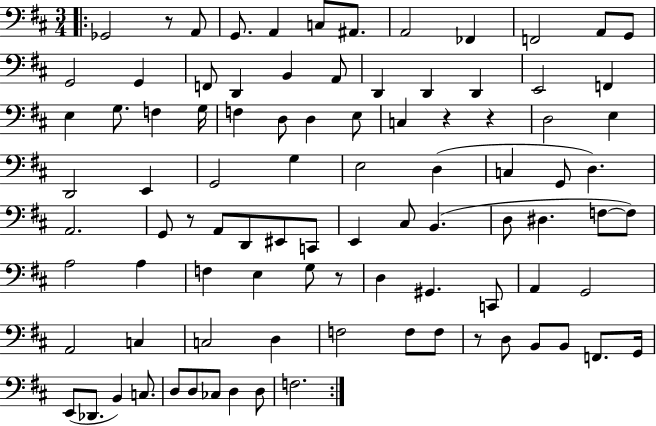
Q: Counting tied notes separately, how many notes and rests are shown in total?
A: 93